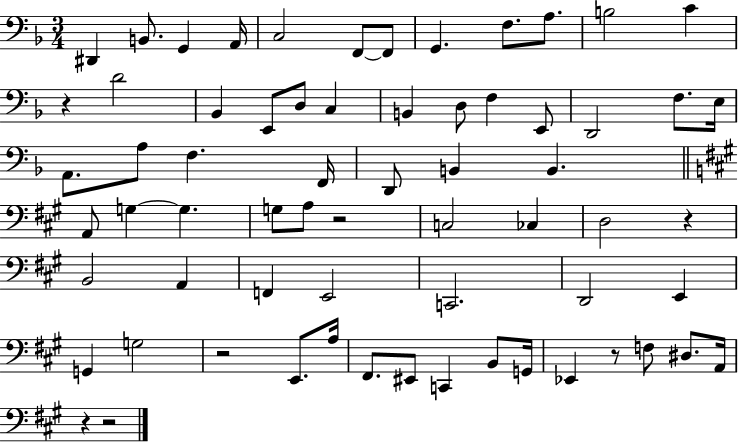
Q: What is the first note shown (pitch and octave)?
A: D#2